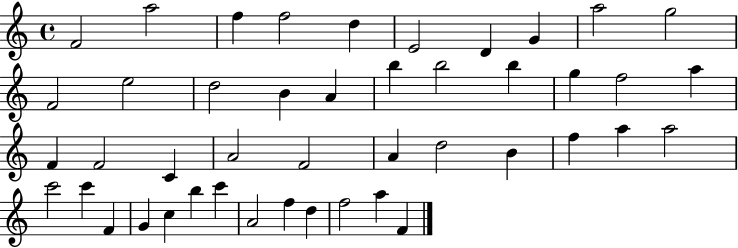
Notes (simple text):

F4/h A5/h F5/q F5/h D5/q E4/h D4/q G4/q A5/h G5/h F4/h E5/h D5/h B4/q A4/q B5/q B5/h B5/q G5/q F5/h A5/q F4/q F4/h C4/q A4/h F4/h A4/q D5/h B4/q F5/q A5/q A5/h C6/h C6/q F4/q G4/q C5/q B5/q C6/q A4/h F5/q D5/q F5/h A5/q F4/q